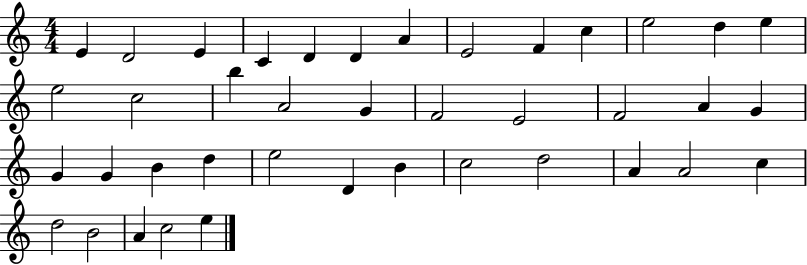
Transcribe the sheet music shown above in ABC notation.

X:1
T:
M:4/4
L:1/8
K:C
E2 D4 E2 | C2 D2 D2 A2 | E4 F2 c2 | e4 d2 e2 |
e4 c4 | b2 A4 G2 | F4 E4 | F4 A2 G2 |
G2 G2 B2 d2 | e4 D2 B2 | c4 d4 | A2 A4 c2 |
d4 B4 | A2 c4 e2 |]